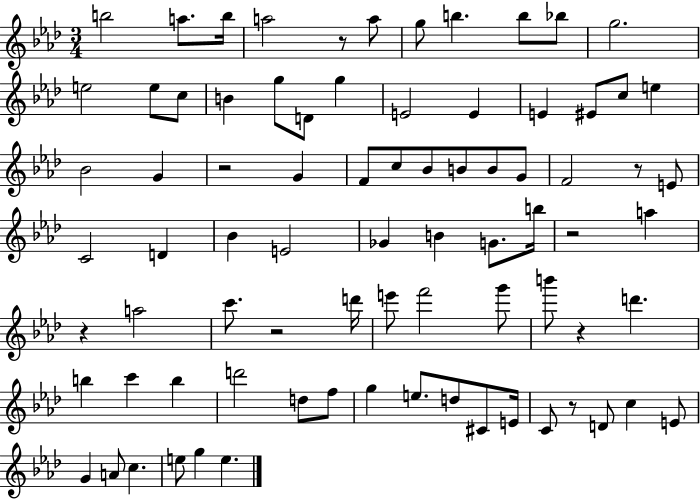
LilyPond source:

{
  \clef treble
  \numericTimeSignature
  \time 3/4
  \key aes \major
  b''2 a''8. b''16 | a''2 r8 a''8 | g''8 b''4. b''8 bes''8 | g''2. | \break e''2 e''8 c''8 | b'4 g''8 d'8 g''4 | e'2 e'4 | e'4 eis'8 c''8 e''4 | \break bes'2 g'4 | r2 g'4 | f'8 c''8 bes'8 b'8 b'8 g'8 | f'2 r8 e'8 | \break c'2 d'4 | bes'4 e'2 | ges'4 b'4 g'8. b''16 | r2 a''4 | \break r4 a''2 | c'''8. r2 d'''16 | e'''8 f'''2 g'''8 | b'''8 r4 d'''4. | \break b''4 c'''4 b''4 | d'''2 d''8 f''8 | g''4 e''8. d''8 cis'8 e'16 | c'8 r8 d'8 c''4 e'8 | \break g'4 a'8 c''4. | e''8 g''4 e''4. | \bar "|."
}